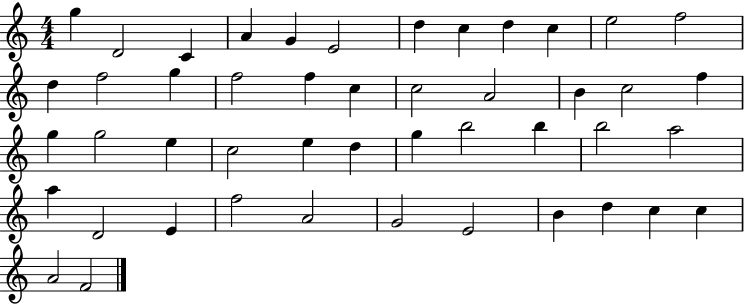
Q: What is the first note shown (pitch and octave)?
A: G5